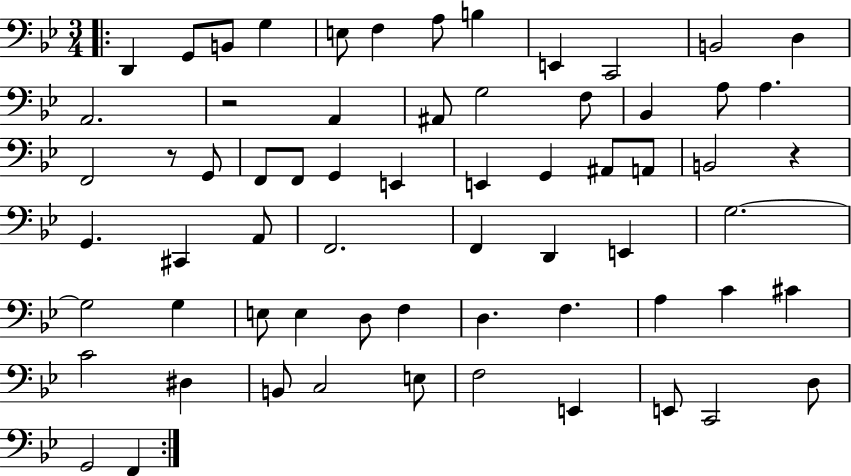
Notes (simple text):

D2/q G2/e B2/e G3/q E3/e F3/q A3/e B3/q E2/q C2/h B2/h D3/q A2/h. R/h A2/q A#2/e G3/h F3/e Bb2/q A3/e A3/q. F2/h R/e G2/e F2/e F2/e G2/q E2/q E2/q G2/q A#2/e A2/e B2/h R/q G2/q. C#2/q A2/e F2/h. F2/q D2/q E2/q G3/h. G3/h G3/q E3/e E3/q D3/e F3/q D3/q. F3/q. A3/q C4/q C#4/q C4/h D#3/q B2/e C3/h E3/e F3/h E2/q E2/e C2/h D3/e G2/h F2/q